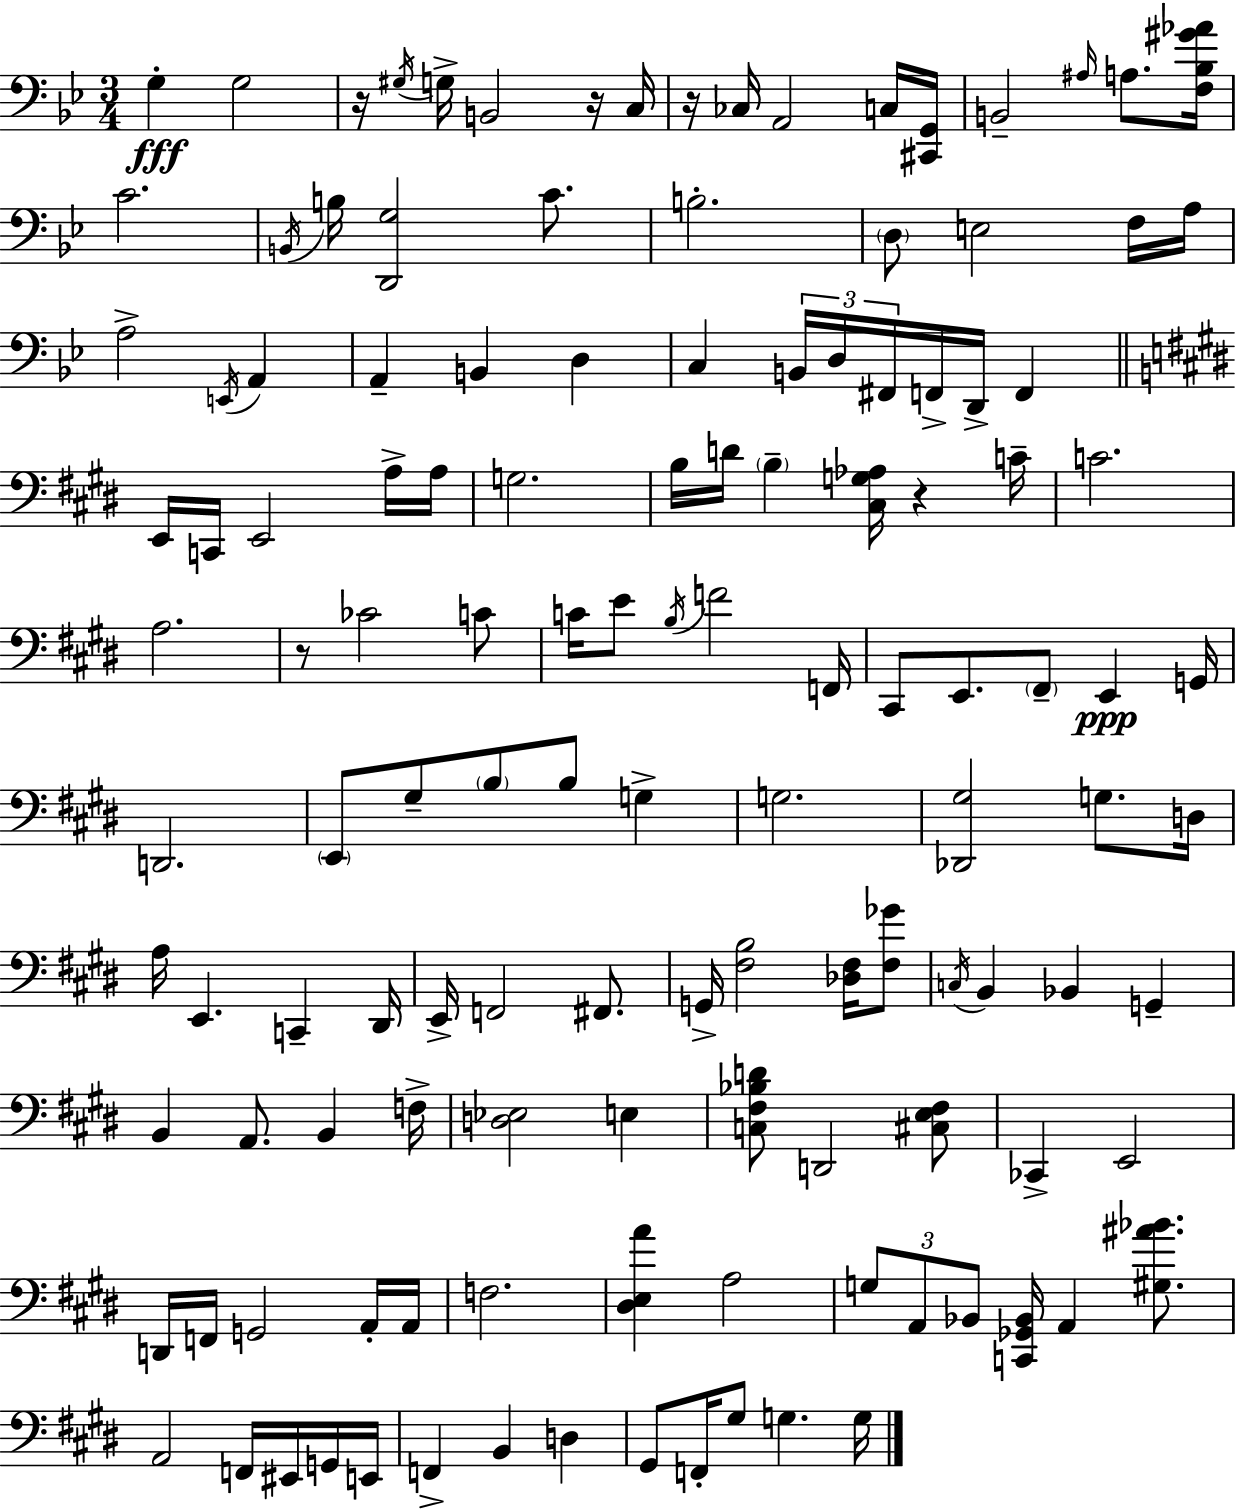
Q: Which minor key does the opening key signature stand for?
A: G minor